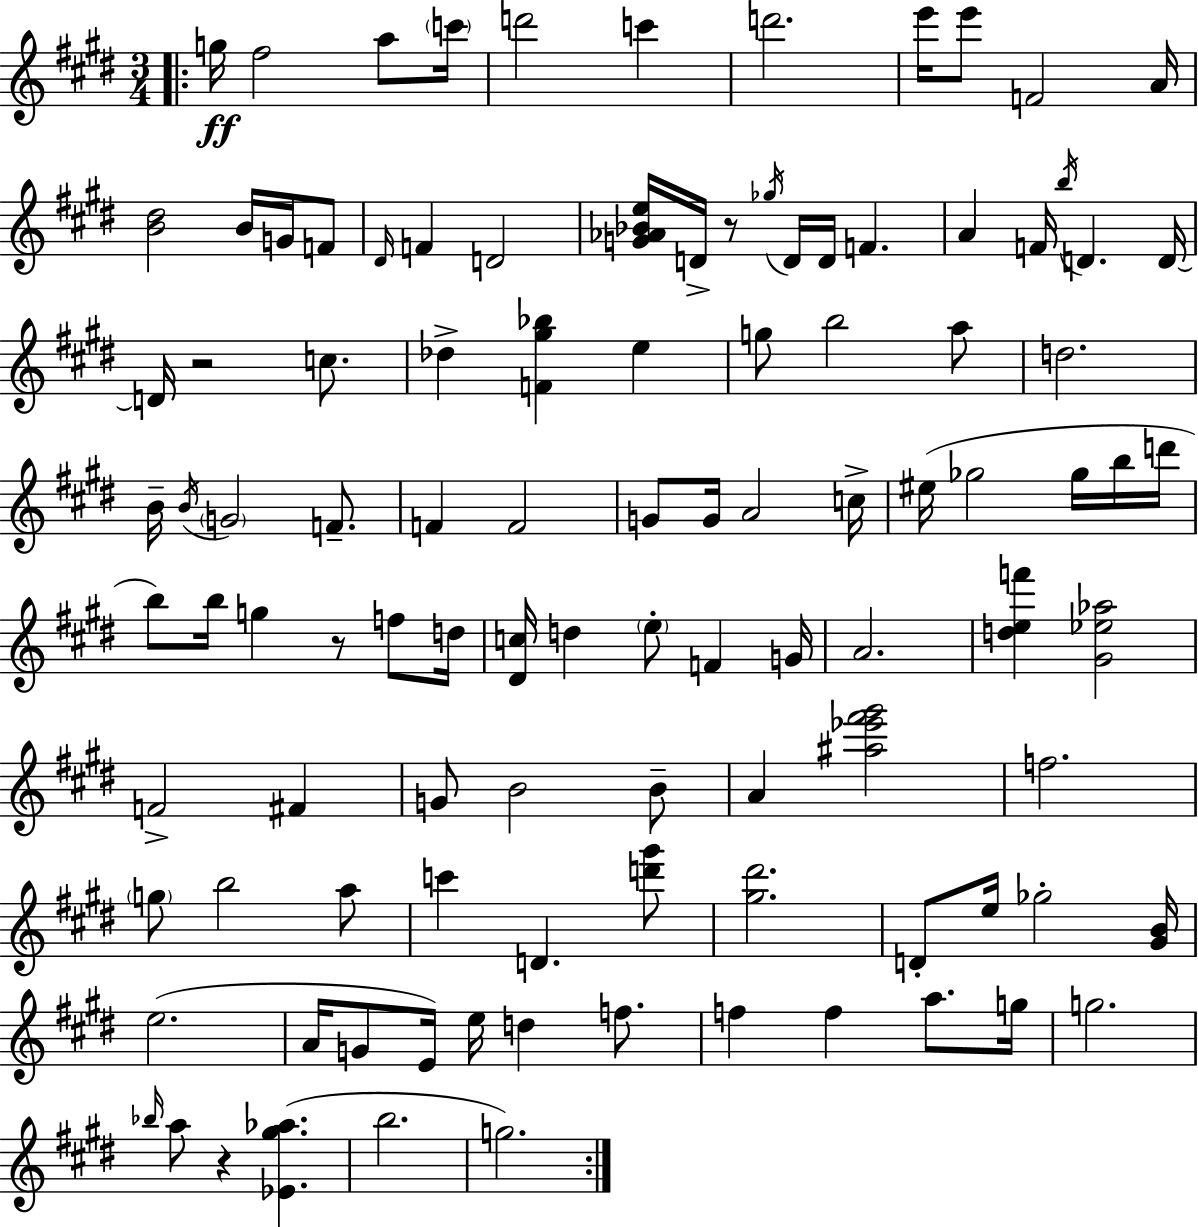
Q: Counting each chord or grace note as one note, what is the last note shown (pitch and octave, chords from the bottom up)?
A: G5